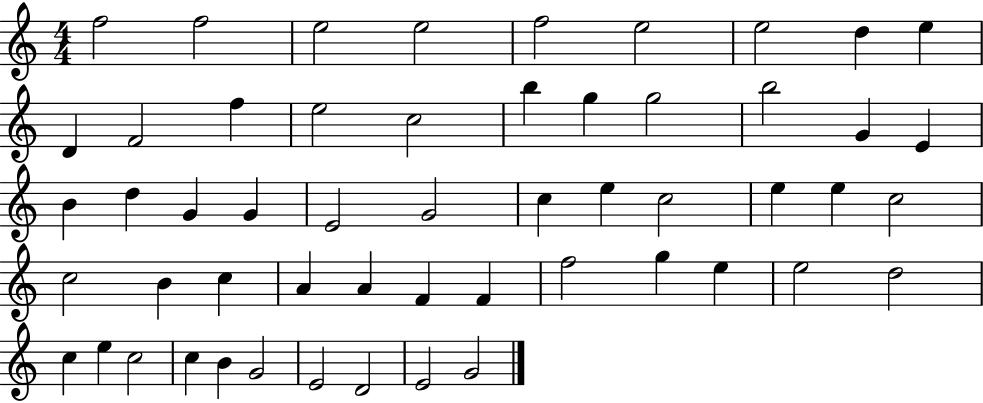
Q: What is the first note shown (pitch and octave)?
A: F5